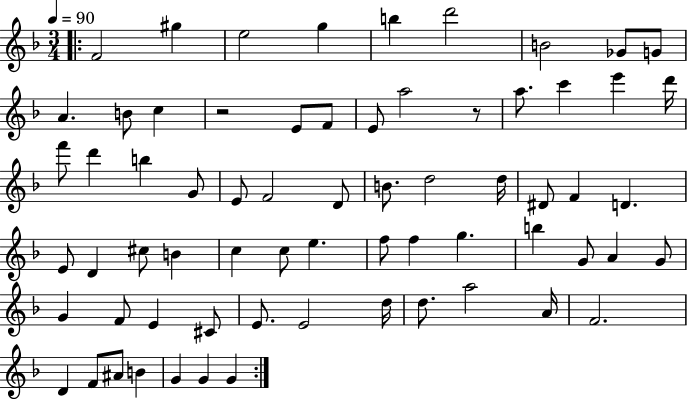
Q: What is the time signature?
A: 3/4